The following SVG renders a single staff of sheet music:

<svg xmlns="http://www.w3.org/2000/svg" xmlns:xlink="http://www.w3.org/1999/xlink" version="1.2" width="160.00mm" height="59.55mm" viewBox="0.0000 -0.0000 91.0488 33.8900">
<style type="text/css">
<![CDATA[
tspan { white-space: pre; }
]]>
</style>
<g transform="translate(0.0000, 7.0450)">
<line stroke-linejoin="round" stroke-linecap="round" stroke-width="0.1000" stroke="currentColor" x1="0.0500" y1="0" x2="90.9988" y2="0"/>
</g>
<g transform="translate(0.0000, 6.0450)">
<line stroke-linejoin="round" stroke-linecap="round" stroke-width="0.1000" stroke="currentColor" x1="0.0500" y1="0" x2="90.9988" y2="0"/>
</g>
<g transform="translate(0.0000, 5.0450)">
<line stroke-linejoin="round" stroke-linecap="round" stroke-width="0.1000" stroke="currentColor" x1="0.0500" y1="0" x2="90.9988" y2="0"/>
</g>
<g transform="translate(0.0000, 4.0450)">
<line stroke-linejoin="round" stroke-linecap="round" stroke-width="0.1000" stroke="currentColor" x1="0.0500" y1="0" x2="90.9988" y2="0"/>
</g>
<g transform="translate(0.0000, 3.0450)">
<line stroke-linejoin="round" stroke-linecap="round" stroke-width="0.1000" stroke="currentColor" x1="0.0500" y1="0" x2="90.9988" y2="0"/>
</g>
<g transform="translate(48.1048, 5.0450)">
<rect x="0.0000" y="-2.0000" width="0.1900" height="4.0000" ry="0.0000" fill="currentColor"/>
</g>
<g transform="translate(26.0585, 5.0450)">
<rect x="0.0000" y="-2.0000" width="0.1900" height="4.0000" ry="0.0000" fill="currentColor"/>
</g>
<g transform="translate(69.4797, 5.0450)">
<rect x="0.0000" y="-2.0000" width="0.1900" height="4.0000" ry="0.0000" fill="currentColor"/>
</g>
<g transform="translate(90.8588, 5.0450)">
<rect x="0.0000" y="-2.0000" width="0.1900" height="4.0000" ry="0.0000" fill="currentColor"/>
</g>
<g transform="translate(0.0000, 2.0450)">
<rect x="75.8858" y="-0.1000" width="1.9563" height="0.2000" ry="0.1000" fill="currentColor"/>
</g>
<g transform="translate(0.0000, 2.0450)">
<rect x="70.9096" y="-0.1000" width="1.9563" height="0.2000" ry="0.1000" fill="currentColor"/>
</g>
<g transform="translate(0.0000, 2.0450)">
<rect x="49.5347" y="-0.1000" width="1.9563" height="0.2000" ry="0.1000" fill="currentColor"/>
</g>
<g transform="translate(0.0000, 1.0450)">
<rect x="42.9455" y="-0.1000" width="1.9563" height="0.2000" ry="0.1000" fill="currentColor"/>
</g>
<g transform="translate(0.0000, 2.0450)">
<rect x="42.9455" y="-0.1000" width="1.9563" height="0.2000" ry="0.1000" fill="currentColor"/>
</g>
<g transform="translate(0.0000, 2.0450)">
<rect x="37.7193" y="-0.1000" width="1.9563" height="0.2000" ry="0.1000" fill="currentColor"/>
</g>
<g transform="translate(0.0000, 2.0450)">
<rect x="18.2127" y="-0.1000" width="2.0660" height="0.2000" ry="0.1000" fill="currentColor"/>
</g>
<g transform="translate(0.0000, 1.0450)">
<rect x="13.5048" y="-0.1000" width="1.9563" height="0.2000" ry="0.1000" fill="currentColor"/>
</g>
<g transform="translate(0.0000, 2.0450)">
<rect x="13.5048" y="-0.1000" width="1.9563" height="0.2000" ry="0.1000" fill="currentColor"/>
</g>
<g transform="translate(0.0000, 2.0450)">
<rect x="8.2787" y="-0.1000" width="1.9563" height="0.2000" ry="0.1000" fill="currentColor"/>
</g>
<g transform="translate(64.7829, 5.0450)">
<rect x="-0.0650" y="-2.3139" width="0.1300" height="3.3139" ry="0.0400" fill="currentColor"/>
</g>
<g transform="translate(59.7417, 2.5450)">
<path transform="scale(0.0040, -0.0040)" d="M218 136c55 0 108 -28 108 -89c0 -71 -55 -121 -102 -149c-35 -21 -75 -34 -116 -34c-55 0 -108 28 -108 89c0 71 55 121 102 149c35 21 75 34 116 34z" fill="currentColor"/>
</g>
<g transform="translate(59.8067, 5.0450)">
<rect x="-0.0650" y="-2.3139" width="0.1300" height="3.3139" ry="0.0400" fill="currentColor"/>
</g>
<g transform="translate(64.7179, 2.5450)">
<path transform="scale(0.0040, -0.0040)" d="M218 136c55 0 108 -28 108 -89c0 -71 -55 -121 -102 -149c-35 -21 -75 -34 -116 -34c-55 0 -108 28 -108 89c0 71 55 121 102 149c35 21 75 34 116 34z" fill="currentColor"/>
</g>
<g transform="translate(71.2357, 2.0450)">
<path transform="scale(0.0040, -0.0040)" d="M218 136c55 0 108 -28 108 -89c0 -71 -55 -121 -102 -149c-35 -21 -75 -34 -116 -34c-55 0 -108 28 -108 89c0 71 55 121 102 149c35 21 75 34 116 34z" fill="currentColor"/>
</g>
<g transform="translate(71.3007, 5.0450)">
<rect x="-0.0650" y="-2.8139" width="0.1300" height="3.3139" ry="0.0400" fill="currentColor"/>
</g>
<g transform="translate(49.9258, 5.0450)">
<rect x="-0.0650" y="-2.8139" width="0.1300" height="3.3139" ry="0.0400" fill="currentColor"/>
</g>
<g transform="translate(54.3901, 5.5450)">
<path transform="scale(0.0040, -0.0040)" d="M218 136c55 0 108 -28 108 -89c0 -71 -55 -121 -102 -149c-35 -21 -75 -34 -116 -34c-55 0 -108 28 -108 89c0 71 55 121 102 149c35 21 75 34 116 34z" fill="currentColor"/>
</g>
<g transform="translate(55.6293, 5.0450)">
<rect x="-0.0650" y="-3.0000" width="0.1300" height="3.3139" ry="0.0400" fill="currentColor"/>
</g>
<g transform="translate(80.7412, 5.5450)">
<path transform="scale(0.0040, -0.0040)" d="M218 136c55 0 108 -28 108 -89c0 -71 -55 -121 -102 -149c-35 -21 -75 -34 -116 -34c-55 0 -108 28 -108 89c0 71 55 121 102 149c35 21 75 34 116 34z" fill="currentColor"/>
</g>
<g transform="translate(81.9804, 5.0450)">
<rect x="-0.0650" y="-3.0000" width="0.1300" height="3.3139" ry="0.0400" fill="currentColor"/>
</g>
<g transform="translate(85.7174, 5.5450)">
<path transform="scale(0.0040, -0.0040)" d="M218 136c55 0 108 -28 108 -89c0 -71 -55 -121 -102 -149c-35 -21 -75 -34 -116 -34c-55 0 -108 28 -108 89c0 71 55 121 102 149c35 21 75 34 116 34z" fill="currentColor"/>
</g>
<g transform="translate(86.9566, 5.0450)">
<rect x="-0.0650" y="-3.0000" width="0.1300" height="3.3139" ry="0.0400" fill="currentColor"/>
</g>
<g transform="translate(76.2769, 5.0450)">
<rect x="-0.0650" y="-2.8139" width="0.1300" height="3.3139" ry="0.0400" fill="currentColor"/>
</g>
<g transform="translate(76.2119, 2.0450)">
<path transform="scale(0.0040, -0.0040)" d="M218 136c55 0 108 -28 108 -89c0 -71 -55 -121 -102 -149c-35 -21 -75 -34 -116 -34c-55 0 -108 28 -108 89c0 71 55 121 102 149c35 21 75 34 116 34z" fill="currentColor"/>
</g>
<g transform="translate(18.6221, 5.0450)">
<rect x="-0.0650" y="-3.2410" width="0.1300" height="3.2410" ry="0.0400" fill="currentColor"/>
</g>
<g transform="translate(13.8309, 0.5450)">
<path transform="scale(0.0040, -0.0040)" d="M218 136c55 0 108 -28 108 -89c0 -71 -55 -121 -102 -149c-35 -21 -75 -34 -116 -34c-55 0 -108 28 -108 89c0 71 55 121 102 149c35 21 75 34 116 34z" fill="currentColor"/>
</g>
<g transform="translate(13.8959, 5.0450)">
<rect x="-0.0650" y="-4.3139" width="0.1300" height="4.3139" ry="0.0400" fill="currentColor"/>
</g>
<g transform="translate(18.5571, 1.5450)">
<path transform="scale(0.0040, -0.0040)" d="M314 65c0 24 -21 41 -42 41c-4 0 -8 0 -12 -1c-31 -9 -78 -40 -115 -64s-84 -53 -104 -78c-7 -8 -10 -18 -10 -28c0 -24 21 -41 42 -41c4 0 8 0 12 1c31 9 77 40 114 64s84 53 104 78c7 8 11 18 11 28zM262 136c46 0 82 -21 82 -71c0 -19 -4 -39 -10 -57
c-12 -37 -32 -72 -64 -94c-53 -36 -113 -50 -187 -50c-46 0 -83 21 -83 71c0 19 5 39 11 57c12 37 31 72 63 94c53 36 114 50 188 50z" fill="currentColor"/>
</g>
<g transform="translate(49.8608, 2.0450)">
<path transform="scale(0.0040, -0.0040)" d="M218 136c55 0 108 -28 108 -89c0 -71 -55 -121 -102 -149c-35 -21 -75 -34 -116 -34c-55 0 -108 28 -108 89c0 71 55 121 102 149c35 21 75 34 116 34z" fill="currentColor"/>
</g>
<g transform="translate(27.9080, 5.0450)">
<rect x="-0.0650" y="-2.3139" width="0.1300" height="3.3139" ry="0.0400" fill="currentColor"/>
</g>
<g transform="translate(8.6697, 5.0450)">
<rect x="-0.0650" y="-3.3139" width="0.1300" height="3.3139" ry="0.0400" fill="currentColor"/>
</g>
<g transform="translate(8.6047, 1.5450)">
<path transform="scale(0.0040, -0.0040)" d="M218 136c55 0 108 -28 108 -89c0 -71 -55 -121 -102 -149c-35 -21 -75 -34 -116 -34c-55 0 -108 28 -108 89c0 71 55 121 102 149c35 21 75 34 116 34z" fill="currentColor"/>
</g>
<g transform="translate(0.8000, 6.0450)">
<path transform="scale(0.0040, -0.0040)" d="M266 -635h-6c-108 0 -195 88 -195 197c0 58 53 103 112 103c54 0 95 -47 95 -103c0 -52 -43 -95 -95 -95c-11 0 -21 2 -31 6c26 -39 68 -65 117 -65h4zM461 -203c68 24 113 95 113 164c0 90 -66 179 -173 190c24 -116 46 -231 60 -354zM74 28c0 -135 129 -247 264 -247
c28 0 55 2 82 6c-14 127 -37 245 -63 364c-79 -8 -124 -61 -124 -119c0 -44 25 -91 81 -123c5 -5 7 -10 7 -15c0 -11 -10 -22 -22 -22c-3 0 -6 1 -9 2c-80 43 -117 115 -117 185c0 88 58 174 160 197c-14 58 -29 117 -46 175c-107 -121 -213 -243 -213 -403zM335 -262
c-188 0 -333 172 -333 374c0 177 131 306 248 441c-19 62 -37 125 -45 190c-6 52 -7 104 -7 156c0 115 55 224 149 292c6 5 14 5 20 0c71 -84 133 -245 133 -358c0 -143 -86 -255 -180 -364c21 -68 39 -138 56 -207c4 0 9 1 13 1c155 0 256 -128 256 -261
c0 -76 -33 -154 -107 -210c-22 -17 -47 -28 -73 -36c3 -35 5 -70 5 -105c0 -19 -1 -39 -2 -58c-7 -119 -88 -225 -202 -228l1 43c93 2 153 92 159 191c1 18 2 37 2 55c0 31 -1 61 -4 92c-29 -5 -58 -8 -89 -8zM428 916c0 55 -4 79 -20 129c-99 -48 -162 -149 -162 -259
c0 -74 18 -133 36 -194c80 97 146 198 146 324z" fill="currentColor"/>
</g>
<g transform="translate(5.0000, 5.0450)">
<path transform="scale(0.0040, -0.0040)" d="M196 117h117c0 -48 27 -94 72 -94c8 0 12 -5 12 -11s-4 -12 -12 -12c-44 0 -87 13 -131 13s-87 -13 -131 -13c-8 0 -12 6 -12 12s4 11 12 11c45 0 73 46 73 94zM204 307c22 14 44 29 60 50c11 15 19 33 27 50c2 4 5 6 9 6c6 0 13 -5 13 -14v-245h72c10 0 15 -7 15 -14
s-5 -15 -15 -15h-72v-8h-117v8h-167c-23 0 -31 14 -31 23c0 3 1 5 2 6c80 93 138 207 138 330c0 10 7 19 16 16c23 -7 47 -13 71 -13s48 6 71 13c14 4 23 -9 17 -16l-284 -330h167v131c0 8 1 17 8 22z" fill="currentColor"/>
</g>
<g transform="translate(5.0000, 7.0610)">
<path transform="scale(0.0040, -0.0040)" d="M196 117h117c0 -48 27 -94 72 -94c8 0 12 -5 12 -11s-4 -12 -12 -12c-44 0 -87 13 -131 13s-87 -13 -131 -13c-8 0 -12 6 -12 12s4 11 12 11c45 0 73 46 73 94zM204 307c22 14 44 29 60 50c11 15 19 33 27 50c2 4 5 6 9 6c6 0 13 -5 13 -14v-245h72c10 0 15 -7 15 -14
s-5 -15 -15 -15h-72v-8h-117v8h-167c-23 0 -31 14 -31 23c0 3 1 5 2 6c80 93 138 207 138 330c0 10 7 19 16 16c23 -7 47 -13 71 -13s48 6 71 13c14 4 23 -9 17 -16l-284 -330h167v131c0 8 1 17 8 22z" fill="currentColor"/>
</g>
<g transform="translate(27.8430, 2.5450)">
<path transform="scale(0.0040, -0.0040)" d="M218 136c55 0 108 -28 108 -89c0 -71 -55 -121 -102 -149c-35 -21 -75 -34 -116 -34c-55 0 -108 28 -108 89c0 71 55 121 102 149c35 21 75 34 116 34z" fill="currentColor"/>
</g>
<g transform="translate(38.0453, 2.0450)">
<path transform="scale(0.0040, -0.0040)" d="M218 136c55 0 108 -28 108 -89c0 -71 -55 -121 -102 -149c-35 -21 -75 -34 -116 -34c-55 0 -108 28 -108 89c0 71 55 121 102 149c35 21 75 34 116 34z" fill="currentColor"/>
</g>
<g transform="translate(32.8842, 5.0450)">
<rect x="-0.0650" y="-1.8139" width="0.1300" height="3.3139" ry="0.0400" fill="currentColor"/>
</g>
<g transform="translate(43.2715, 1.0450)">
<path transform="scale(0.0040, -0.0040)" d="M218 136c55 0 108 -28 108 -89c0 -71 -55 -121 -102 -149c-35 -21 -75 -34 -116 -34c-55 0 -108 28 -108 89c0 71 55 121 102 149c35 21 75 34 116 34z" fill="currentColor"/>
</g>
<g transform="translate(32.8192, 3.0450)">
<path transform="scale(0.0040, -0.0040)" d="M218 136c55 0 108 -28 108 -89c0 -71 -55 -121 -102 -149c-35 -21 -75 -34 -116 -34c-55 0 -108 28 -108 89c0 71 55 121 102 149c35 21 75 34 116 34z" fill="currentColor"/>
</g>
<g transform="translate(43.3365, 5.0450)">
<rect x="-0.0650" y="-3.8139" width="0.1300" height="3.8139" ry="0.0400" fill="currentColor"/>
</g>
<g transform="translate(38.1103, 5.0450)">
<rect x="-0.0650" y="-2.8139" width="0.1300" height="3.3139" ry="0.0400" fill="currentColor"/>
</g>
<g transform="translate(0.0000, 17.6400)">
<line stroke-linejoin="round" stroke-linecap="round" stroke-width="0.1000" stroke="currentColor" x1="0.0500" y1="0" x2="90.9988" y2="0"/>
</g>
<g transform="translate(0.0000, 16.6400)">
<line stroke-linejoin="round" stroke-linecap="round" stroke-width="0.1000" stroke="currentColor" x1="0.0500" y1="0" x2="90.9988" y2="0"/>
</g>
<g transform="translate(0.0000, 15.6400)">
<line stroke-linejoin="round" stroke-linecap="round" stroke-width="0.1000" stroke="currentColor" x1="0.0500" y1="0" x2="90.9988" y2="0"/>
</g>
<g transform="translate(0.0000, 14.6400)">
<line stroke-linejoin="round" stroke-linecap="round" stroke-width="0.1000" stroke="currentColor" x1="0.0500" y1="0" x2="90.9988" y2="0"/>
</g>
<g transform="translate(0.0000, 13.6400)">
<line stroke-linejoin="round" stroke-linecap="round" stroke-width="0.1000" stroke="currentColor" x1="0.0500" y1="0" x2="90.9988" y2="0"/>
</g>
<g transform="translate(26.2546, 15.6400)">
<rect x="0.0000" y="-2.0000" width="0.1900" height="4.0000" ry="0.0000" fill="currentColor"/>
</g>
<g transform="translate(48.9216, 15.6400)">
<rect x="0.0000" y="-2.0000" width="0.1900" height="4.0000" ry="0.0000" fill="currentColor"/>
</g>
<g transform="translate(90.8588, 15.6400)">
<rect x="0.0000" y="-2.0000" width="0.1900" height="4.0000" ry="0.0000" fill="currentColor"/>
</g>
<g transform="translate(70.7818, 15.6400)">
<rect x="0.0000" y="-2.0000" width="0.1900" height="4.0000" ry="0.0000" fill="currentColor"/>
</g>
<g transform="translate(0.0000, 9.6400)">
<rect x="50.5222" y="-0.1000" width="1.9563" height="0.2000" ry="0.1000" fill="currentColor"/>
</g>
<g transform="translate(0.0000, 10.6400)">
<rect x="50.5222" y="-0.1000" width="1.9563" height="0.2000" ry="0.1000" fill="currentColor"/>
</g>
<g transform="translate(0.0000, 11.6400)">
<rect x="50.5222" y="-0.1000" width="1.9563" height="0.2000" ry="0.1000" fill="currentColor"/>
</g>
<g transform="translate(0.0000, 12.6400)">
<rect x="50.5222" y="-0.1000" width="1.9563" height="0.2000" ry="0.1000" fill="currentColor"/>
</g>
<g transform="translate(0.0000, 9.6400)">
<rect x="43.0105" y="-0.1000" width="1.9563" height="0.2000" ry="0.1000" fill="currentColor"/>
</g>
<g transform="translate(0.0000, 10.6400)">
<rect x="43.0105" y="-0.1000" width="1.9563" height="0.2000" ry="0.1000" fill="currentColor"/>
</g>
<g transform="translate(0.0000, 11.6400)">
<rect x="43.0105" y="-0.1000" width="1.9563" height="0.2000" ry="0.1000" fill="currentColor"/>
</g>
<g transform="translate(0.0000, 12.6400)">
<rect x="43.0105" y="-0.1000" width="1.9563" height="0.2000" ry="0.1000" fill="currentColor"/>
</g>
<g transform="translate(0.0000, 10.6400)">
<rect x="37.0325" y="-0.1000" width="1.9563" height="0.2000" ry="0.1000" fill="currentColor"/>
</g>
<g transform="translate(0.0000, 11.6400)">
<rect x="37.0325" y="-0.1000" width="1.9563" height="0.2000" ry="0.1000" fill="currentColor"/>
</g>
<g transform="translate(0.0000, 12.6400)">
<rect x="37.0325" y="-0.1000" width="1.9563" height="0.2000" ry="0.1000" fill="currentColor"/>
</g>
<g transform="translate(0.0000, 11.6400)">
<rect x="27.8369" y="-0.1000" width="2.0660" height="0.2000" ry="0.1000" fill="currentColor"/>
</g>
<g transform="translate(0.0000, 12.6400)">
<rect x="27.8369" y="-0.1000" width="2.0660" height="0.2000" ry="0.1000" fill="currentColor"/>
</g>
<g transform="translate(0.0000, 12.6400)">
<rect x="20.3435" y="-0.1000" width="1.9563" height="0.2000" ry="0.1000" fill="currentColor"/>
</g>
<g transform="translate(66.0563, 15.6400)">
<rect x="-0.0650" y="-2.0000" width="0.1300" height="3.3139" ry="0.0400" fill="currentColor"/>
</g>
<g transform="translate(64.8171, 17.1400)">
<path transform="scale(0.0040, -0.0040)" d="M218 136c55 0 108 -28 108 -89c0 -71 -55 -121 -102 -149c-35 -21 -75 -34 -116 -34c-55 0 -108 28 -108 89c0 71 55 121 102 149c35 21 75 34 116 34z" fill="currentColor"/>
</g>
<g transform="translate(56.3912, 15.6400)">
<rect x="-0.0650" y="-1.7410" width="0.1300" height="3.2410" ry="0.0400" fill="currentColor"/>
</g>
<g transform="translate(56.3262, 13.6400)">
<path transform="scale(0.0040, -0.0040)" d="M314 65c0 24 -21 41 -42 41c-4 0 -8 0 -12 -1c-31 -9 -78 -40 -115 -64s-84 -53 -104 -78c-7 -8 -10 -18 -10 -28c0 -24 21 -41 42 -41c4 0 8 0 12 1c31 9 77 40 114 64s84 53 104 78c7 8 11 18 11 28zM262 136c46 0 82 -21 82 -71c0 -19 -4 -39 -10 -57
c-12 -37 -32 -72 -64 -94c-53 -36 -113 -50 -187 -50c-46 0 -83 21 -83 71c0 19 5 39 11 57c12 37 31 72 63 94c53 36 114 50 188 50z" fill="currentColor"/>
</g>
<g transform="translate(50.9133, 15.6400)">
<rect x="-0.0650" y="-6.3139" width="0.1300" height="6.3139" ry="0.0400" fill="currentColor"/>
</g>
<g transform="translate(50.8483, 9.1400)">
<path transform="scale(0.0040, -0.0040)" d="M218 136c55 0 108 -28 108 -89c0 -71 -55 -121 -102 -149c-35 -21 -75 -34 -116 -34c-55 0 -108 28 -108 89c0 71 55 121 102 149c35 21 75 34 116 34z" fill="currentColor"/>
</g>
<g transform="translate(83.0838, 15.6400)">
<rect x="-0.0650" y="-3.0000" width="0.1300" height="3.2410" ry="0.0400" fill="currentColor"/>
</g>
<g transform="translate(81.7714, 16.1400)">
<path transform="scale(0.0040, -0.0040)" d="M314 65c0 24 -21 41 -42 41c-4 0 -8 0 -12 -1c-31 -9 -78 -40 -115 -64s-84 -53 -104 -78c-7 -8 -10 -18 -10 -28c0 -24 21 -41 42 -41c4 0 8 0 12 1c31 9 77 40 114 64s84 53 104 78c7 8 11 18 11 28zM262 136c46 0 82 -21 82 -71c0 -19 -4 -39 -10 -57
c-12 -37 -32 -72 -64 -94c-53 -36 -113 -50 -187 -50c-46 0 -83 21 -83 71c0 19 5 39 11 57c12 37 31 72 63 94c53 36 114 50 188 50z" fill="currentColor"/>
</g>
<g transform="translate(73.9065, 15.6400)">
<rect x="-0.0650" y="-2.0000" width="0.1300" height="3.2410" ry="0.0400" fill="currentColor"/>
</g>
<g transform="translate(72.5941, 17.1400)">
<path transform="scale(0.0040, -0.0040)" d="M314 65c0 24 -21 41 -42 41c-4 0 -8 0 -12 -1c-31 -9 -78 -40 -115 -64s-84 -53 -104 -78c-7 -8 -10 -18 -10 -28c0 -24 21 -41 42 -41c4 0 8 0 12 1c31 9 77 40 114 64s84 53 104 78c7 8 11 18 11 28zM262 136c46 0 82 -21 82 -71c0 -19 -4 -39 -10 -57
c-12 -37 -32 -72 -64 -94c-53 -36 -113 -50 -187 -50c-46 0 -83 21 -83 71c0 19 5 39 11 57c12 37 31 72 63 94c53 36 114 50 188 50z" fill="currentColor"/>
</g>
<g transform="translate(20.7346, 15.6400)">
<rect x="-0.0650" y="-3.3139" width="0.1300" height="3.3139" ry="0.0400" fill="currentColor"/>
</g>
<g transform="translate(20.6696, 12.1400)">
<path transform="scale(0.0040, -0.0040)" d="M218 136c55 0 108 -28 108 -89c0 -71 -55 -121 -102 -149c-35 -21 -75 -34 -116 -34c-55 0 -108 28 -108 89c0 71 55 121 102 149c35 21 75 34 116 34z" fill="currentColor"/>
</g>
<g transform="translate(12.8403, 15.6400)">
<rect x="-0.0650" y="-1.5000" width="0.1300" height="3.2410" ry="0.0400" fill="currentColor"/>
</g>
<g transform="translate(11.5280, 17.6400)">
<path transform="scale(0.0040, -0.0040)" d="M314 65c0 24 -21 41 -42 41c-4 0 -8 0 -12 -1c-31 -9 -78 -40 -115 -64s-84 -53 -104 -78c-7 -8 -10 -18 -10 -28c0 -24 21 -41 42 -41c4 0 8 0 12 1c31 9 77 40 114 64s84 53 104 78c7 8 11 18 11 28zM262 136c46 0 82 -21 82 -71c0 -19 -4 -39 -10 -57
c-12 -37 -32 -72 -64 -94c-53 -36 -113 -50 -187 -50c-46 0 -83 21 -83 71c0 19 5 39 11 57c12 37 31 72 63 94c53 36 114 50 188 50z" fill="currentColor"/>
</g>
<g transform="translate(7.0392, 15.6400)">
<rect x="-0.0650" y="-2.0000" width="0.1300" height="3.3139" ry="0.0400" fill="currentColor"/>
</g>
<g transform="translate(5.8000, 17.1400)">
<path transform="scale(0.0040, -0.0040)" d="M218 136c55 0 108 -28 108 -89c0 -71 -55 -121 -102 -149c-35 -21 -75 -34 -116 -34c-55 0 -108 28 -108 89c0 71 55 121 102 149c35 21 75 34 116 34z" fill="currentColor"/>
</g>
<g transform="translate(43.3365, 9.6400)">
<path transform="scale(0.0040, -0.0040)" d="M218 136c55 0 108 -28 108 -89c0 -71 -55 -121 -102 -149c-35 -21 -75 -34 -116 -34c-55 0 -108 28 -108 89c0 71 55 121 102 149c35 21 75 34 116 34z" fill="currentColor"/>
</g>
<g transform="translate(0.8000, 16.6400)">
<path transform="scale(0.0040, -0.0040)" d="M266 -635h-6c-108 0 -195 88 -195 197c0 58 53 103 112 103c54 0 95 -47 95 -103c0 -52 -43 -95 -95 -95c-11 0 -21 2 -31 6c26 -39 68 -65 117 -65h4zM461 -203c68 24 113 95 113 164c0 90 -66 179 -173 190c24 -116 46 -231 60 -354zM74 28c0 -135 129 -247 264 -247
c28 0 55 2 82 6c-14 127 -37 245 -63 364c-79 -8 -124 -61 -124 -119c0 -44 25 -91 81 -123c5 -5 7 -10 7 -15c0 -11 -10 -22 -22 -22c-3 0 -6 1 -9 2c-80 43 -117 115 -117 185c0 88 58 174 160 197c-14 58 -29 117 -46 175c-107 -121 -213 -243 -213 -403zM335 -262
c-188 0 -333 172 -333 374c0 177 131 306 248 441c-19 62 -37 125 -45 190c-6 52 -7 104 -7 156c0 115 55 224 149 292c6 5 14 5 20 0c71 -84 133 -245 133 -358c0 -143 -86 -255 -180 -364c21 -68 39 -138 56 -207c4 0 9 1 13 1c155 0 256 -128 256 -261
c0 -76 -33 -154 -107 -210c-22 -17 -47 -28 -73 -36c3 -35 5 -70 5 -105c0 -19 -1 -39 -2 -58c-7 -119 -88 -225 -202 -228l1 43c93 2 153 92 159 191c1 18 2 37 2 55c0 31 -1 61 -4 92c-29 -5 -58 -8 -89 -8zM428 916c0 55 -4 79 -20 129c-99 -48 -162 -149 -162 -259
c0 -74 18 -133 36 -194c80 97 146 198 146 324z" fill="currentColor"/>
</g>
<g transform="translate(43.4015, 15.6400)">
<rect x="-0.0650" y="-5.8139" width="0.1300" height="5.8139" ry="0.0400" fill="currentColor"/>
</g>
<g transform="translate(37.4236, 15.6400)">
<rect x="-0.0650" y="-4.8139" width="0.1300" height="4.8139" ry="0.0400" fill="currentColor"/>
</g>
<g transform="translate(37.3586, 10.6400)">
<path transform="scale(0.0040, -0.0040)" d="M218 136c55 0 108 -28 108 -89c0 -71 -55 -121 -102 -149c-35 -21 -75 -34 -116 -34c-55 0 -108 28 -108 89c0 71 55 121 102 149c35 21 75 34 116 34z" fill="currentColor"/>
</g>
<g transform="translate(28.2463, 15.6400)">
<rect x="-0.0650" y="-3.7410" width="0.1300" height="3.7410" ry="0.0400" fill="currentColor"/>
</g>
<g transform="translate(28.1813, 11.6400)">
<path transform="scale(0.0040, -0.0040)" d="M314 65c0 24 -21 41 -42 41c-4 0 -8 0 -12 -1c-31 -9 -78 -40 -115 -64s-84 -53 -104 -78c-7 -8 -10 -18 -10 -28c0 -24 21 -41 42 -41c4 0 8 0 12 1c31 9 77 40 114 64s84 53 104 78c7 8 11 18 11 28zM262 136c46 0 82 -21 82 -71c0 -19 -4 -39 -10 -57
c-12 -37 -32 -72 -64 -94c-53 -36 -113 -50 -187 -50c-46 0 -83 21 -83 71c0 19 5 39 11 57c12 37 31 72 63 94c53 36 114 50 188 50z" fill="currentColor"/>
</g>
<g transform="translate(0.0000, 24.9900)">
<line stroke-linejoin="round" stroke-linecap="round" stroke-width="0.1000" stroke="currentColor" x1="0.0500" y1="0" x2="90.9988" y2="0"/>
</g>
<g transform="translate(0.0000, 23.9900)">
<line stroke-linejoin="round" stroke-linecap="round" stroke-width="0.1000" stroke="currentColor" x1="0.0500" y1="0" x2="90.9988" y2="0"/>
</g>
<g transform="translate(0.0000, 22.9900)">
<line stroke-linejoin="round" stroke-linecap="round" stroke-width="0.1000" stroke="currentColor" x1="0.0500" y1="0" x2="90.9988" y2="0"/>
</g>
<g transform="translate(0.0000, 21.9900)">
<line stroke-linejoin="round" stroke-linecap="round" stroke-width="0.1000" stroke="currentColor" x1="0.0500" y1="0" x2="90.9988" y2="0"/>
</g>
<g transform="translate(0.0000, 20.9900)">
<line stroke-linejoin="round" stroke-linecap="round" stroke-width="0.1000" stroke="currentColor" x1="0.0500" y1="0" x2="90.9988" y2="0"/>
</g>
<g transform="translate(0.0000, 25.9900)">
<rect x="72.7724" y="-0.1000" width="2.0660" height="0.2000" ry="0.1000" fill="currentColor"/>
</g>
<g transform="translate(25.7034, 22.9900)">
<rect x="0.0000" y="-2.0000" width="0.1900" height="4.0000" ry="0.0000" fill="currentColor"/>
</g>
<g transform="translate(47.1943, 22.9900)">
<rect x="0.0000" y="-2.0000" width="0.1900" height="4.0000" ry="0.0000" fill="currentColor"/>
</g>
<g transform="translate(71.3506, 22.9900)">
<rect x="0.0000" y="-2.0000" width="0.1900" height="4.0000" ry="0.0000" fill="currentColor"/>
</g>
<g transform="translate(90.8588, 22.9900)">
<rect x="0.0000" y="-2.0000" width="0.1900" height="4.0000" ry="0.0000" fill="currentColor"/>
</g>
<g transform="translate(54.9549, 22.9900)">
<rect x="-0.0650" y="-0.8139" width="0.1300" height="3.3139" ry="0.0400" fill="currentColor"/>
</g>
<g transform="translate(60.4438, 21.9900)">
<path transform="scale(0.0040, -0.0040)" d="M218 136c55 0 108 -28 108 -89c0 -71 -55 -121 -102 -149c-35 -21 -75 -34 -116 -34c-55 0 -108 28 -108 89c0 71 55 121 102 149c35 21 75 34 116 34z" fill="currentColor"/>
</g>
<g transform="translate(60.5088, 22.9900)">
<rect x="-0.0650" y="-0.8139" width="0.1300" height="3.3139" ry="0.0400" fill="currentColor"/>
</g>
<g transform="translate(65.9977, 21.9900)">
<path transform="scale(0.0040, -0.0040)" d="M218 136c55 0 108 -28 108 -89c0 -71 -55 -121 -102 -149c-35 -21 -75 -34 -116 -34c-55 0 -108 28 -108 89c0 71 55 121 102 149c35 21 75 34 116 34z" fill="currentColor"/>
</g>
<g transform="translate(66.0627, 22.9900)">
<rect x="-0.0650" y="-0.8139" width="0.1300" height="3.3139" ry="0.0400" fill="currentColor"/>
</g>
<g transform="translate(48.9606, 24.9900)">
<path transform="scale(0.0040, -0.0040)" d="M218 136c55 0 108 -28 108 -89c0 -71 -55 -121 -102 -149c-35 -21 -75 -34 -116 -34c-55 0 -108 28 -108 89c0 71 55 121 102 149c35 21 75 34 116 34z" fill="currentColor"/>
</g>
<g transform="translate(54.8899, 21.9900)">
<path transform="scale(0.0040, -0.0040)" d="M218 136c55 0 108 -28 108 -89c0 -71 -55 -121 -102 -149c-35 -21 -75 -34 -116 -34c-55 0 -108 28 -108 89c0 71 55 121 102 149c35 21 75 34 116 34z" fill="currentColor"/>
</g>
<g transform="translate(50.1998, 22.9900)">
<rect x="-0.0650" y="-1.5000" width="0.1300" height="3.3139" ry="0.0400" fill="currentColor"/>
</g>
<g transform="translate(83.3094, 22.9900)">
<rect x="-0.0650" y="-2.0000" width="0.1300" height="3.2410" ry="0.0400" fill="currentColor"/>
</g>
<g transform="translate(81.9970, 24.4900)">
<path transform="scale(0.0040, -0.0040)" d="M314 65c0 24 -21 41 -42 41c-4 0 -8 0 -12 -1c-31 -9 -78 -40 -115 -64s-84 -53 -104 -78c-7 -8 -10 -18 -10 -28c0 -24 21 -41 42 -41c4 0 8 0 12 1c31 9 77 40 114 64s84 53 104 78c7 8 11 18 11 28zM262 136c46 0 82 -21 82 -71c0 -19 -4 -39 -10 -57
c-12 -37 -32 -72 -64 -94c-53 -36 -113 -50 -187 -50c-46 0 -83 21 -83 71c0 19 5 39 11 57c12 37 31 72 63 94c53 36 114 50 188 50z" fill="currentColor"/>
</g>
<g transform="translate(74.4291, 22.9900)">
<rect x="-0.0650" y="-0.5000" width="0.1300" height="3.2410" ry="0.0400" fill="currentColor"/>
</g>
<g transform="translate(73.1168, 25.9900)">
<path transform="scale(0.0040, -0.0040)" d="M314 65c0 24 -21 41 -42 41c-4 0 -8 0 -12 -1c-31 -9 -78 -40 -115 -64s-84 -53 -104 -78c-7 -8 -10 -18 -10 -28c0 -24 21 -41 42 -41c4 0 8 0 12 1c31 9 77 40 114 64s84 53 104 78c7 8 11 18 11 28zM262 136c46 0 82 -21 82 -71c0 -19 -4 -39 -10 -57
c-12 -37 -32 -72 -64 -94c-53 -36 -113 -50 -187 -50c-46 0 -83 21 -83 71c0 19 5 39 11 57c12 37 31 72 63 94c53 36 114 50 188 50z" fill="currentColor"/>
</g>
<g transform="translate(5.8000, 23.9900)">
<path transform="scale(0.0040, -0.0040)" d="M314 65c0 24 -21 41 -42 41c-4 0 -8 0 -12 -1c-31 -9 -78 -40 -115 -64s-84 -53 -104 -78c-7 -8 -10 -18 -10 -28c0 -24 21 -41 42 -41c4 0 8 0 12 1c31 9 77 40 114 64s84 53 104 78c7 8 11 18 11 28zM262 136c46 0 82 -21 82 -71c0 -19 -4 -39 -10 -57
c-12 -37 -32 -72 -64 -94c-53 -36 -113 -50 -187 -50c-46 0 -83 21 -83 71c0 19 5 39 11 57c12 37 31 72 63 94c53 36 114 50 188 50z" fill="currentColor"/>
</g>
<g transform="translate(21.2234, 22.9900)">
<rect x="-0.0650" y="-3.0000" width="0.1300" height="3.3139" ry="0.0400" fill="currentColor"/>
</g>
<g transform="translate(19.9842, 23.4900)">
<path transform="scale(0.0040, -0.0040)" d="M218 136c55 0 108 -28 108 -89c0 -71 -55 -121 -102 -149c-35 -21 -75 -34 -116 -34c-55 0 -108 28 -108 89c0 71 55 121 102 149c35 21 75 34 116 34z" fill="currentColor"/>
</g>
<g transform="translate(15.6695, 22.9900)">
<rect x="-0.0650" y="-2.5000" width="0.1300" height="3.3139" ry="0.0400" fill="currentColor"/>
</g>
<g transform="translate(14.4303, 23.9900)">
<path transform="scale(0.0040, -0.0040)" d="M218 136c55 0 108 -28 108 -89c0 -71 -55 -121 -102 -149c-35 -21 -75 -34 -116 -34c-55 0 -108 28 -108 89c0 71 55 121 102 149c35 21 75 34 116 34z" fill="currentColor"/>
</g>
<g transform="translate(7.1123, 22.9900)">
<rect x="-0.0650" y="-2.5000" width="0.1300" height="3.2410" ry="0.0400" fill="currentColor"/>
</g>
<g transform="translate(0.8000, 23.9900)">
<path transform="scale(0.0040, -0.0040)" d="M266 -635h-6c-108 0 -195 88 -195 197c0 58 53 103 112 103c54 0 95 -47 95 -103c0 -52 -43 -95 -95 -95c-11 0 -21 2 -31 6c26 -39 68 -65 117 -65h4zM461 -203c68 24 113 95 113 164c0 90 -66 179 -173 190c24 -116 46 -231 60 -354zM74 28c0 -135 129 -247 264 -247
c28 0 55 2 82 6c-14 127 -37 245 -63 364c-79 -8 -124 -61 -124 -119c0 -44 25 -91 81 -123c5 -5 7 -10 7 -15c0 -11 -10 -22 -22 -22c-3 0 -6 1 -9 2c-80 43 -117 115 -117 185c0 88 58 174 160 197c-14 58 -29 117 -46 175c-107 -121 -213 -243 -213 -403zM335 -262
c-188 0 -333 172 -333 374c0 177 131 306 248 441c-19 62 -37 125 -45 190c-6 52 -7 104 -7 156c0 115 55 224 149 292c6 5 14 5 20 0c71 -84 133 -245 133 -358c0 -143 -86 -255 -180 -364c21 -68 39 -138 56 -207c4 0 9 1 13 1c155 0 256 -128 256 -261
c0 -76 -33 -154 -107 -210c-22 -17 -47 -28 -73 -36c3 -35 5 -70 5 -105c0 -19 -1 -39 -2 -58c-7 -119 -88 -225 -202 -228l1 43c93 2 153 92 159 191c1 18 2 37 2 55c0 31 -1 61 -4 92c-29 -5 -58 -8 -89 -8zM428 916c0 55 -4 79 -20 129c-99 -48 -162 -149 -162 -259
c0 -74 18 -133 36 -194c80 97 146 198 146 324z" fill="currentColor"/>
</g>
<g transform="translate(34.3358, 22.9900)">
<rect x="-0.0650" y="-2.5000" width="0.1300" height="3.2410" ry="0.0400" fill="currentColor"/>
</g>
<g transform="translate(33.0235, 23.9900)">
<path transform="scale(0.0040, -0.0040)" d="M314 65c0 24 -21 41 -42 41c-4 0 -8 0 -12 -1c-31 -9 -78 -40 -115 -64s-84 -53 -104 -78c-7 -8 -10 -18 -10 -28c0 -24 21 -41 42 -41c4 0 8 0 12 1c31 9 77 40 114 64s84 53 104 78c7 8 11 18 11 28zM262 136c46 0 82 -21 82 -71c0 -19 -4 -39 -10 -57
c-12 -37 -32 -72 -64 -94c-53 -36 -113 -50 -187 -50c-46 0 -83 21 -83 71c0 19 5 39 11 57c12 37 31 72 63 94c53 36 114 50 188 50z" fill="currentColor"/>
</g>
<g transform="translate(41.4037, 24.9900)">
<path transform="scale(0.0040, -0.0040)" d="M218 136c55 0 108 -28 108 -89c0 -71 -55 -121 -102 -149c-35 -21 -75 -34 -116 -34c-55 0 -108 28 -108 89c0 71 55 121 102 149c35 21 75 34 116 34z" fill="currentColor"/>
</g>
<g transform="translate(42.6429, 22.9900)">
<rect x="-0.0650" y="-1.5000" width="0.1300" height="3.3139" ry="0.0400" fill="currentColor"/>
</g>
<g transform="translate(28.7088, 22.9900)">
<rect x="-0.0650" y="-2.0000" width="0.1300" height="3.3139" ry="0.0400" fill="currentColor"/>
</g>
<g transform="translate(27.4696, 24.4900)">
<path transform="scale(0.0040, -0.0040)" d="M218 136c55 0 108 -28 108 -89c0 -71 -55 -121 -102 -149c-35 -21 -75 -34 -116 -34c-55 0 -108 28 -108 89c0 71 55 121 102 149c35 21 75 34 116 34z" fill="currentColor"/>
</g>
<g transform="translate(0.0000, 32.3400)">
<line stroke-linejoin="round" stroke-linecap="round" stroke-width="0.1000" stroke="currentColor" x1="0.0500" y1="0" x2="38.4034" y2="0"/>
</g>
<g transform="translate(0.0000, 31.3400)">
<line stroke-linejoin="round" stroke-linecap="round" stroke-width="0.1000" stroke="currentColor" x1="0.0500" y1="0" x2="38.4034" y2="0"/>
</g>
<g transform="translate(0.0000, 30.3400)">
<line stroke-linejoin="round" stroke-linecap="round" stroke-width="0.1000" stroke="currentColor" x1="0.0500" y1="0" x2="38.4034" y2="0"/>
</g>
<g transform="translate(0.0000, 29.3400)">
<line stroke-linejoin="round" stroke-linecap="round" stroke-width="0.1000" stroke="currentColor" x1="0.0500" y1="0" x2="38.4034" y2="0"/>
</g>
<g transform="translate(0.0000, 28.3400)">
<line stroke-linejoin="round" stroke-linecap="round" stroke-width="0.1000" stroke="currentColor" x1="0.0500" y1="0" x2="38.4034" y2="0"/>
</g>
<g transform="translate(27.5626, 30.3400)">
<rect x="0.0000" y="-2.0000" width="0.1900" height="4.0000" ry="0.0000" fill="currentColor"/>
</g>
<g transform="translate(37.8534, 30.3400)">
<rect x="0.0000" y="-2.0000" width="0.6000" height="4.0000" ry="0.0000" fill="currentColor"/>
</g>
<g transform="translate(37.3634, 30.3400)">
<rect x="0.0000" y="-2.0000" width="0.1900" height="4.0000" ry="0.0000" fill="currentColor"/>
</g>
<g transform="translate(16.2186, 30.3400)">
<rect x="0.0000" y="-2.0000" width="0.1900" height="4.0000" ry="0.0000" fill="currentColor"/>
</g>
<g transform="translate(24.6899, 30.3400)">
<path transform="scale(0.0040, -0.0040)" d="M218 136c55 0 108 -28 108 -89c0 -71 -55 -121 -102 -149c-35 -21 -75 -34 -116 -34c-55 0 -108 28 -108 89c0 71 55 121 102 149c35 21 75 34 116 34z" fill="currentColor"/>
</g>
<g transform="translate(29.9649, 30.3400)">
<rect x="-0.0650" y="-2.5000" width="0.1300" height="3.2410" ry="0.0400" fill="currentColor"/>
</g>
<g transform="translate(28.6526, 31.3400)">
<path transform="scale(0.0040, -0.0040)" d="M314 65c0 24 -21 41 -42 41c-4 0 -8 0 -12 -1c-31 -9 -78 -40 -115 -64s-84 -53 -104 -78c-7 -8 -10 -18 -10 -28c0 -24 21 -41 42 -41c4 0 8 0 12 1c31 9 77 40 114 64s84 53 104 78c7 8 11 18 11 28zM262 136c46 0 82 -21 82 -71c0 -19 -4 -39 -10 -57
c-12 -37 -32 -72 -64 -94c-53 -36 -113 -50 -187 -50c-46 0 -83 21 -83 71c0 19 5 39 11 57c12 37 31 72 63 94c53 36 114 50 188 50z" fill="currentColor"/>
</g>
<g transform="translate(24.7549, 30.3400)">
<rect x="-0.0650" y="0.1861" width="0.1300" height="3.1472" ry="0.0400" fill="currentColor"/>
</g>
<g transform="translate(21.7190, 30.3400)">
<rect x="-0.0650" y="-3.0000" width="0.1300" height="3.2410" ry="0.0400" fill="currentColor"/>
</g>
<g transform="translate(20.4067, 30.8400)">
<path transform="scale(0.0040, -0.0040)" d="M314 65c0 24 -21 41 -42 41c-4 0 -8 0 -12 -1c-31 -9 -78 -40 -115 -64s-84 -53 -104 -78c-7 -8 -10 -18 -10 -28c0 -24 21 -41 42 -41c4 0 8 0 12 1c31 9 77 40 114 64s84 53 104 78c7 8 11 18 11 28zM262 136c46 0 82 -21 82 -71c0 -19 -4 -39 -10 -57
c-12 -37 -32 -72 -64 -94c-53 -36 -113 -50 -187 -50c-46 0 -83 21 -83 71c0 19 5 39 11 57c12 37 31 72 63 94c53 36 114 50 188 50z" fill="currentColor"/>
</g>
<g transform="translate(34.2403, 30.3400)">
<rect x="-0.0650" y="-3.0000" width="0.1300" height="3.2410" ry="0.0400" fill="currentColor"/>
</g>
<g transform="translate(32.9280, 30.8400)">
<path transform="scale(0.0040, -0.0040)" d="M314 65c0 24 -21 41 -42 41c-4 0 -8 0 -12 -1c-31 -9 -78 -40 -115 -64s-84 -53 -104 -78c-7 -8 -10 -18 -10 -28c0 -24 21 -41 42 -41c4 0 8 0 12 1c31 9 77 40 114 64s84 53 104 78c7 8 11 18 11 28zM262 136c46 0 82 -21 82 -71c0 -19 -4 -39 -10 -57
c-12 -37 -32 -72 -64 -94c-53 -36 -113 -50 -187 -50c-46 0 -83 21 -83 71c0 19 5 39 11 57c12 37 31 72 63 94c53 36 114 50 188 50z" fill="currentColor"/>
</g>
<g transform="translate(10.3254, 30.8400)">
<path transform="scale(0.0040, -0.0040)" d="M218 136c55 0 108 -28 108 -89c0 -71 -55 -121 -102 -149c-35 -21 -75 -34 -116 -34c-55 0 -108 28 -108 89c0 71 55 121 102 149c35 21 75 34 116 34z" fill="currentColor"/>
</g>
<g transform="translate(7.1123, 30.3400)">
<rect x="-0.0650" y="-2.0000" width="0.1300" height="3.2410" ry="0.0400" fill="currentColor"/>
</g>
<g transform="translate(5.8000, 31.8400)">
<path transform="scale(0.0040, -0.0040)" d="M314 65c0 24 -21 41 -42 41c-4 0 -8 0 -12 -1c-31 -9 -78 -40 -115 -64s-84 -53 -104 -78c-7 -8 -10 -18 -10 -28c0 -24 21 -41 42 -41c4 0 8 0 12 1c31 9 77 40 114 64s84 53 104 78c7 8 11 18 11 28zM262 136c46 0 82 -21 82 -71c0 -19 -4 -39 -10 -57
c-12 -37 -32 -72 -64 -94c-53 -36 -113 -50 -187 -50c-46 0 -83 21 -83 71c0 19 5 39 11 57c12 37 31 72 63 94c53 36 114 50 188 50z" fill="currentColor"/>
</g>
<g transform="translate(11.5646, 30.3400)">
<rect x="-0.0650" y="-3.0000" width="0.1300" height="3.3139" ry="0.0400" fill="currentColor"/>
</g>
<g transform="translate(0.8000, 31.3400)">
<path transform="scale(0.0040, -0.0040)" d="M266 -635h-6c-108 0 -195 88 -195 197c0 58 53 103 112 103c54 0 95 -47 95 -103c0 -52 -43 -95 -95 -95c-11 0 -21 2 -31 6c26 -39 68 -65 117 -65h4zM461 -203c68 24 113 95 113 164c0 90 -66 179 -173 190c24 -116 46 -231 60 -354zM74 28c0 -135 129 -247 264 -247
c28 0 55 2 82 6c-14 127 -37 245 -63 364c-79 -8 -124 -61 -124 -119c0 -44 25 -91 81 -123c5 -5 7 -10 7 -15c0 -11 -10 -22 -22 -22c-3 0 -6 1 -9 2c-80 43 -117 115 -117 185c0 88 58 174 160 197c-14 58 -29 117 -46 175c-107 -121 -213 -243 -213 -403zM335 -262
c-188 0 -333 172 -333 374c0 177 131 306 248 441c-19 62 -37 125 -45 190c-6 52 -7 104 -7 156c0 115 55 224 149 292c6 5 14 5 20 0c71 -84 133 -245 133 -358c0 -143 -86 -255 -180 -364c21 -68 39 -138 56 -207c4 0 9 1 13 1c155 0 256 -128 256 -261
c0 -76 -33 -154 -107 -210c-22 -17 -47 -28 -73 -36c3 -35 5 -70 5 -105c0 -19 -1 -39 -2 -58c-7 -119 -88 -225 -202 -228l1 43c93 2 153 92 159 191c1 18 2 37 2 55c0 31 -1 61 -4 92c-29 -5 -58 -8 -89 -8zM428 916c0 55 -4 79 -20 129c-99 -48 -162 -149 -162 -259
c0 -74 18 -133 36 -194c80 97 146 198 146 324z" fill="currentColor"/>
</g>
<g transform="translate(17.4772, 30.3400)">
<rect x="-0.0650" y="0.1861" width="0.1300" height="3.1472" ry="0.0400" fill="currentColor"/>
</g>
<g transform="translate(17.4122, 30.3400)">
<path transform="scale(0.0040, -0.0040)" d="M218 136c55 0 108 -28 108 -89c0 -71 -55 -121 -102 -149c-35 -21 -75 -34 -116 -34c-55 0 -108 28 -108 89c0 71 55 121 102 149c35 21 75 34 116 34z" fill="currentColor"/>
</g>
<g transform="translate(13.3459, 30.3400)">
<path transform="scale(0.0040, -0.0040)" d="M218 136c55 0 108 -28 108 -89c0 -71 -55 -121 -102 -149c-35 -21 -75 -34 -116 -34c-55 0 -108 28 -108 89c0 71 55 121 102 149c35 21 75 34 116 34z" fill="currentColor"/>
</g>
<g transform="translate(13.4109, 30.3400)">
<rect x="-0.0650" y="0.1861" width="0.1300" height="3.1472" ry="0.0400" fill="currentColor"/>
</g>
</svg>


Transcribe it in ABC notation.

X:1
T:
M:4/4
L:1/8
K:C
b2 d'2 b4 | g2 f2 a2 c'2 | a2 A2 g2 g2 | a2 a2 A2 A2 |
F2 E4 b2 | c'4 e'2 g'2 | a'2 f4 F2 | F4 A4 |
G4 G2 A2 | F2 G4 E2 | E2 d2 d2 d2 | C4 F4 |
F4 A2 B2 | B2 A4 B2 | G4 A4 |]